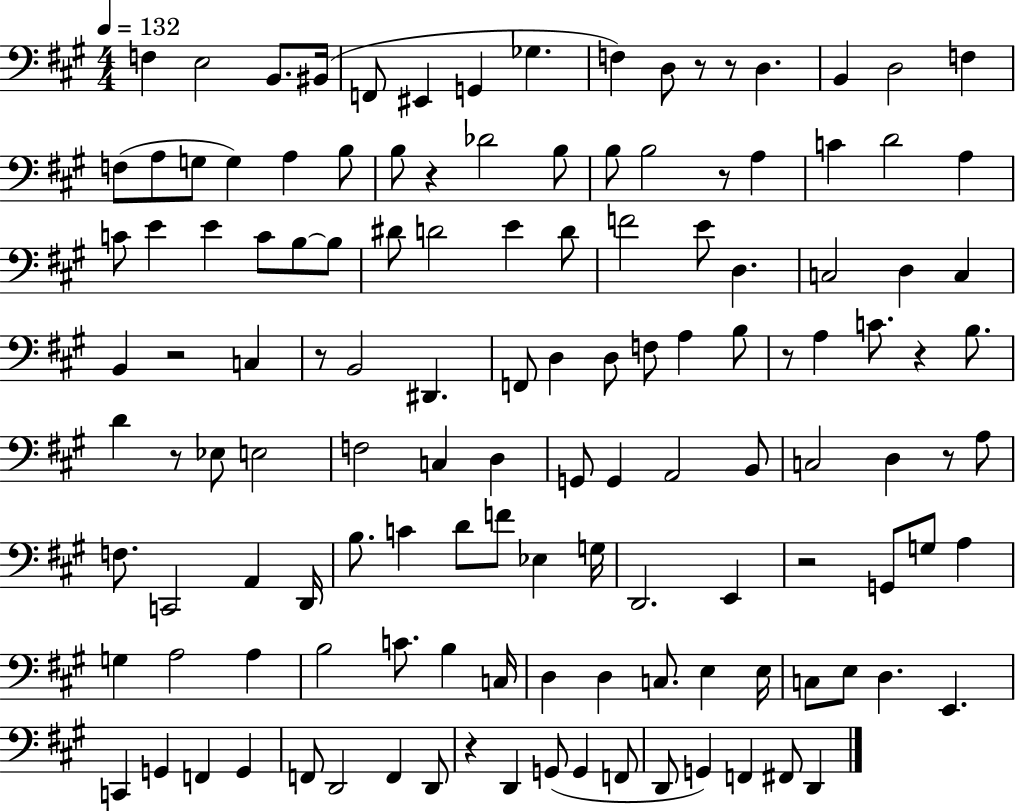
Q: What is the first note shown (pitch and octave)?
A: F3